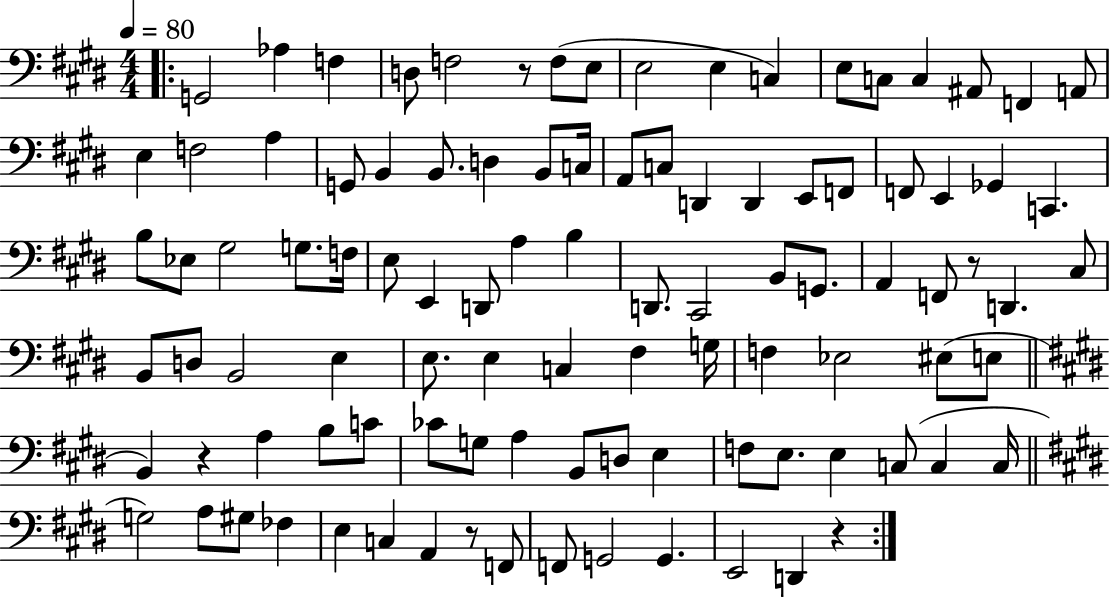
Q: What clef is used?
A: bass